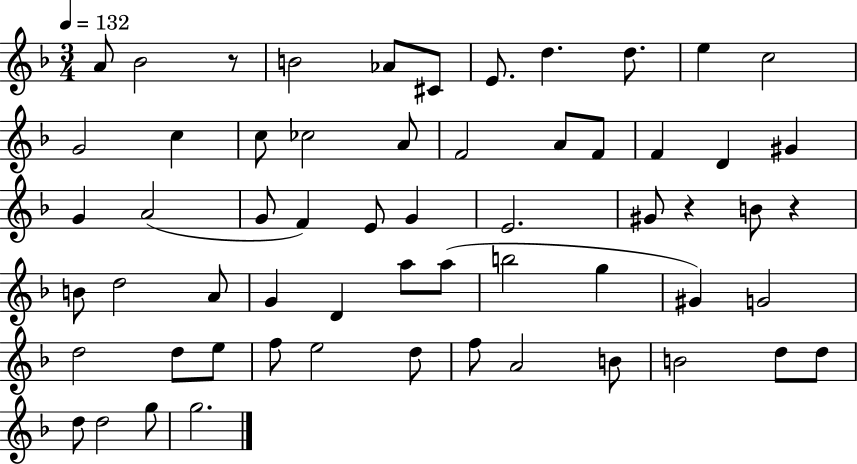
A4/e Bb4/h R/e B4/h Ab4/e C#4/e E4/e. D5/q. D5/e. E5/q C5/h G4/h C5/q C5/e Cb5/h A4/e F4/h A4/e F4/e F4/q D4/q G#4/q G4/q A4/h G4/e F4/q E4/e G4/q E4/h. G#4/e R/q B4/e R/q B4/e D5/h A4/e G4/q D4/q A5/e A5/e B5/h G5/q G#4/q G4/h D5/h D5/e E5/e F5/e E5/h D5/e F5/e A4/h B4/e B4/h D5/e D5/e D5/e D5/h G5/e G5/h.